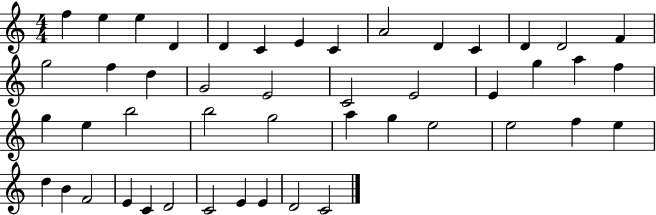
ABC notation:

X:1
T:
M:4/4
L:1/8
K:C
f2 e2 e2 D2 | D2 C2 E2 C2 | A4 D2 C2 | D2 D4 F2 |
g4 f2 d2 | G4 E4 | C4 E4 | E2 g2 a2 f2 |
g2 e2 b4 | b4 g4 | a2 g2 e4 | e4 f2 e2 |
d2 B2 F4 | E2 C2 D4 | C4 E2 E2 | D4 C4 |]